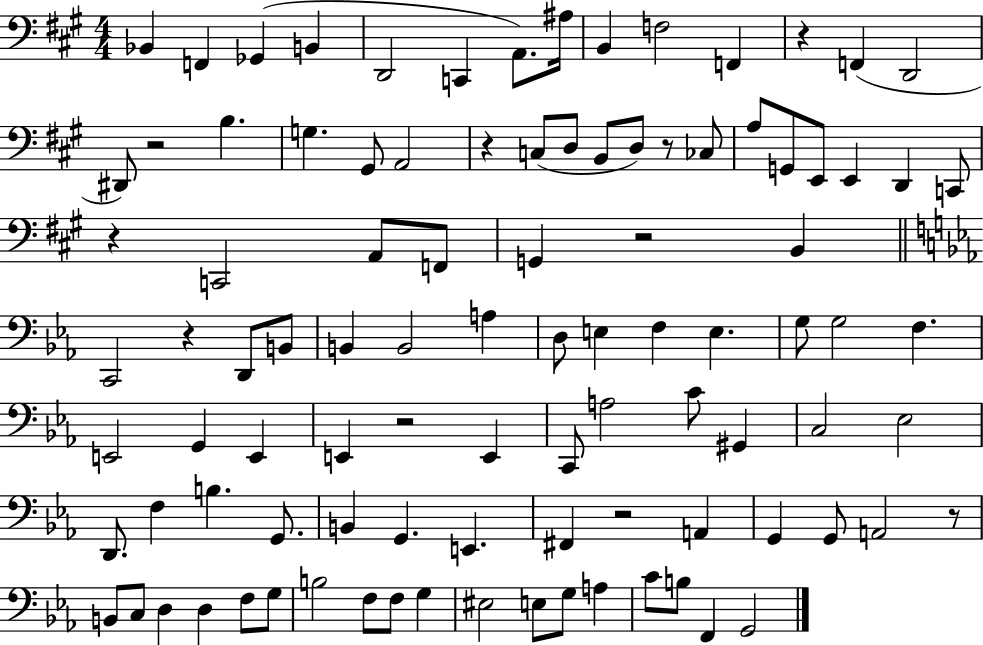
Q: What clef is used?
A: bass